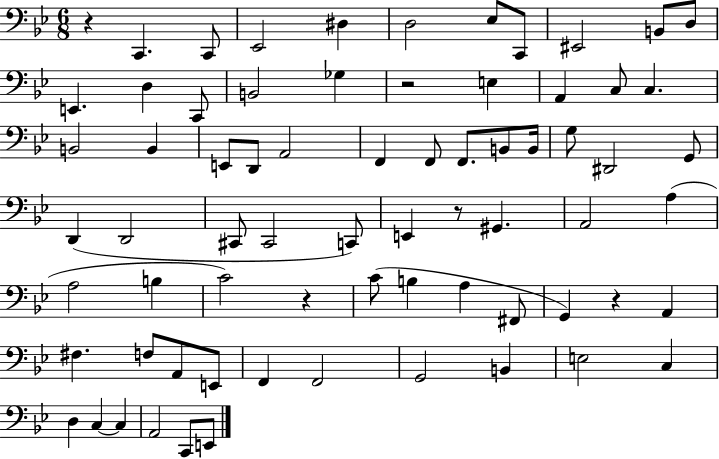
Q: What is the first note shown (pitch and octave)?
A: C2